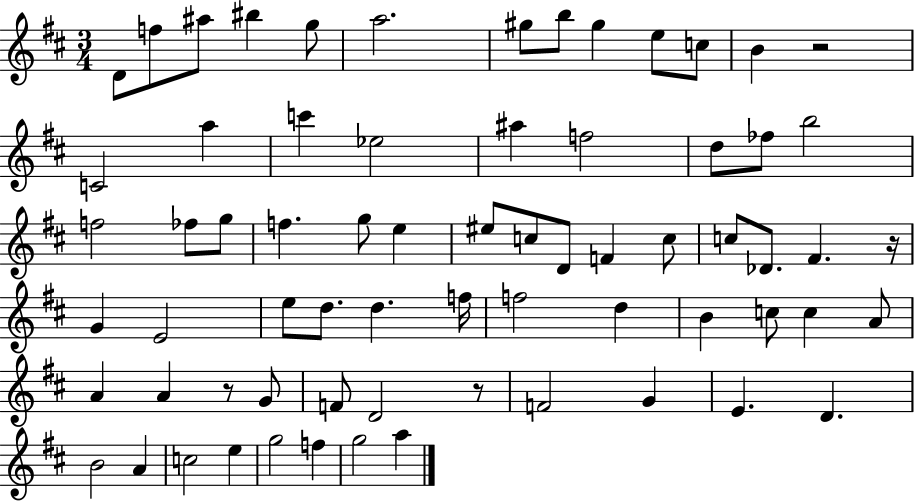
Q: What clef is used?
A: treble